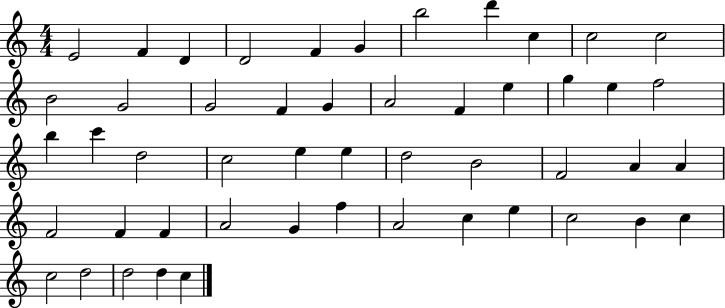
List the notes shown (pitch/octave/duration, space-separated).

E4/h F4/q D4/q D4/h F4/q G4/q B5/h D6/q C5/q C5/h C5/h B4/h G4/h G4/h F4/q G4/q A4/h F4/q E5/q G5/q E5/q F5/h B5/q C6/q D5/h C5/h E5/q E5/q D5/h B4/h F4/h A4/q A4/q F4/h F4/q F4/q A4/h G4/q F5/q A4/h C5/q E5/q C5/h B4/q C5/q C5/h D5/h D5/h D5/q C5/q